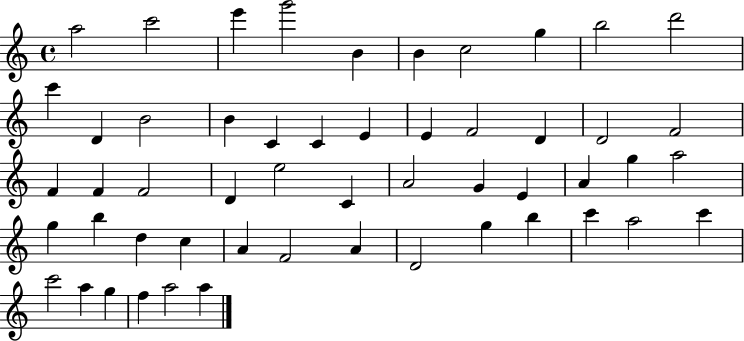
X:1
T:
M:C
L:1/8
K:C
a4 c'4 | e'2 g'4 B2 | B2 c4 g2 | b4 d'4 |
c'2 D2 B4 | B2 C2 C2 E2 | E2 F4 D2 | D4 F4 |
F2 F2 F4 | D2 e4 C2 | A4 G2 E2 | A2 g2 a4 |
g2 b2 d2 c2 | A2 F4 A2 | D4 g2 b2 | c'2 a4 c'2 |
c'4 a2 g2 | f2 a4 a2 |]